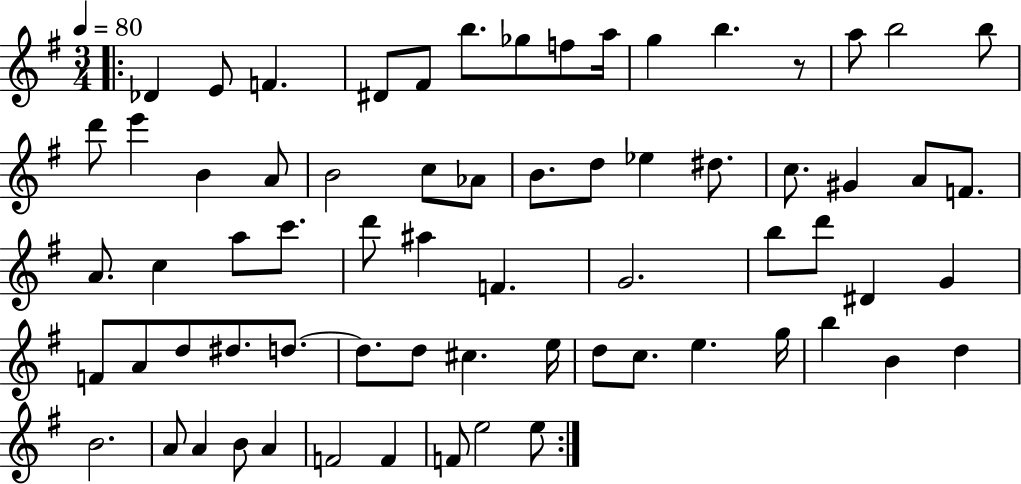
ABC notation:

X:1
T:
M:3/4
L:1/8
Q:1/4=80
K:G
|: _D2 E =F3 | ^D F b3/2 _g =f a/2 | g2 b3 z | a b4 b |
d' e'2 B2 A | B4 c _A | B3/2 d _e2 ^d3/2 | c3/2 ^G2 A =F3/2 |
A3/2 c2 a c'3/2 | d' ^a2 =F3 | G6 | b d' ^D2 G2 |
=F A d ^d3/2 =d3/2- | d3/2 d ^c3 e/2 | d c3/2 e3 g/2 | b2 B2 d2 |
B6 | A A2 B A2 | =F4 =F2 | =F e4 e :|